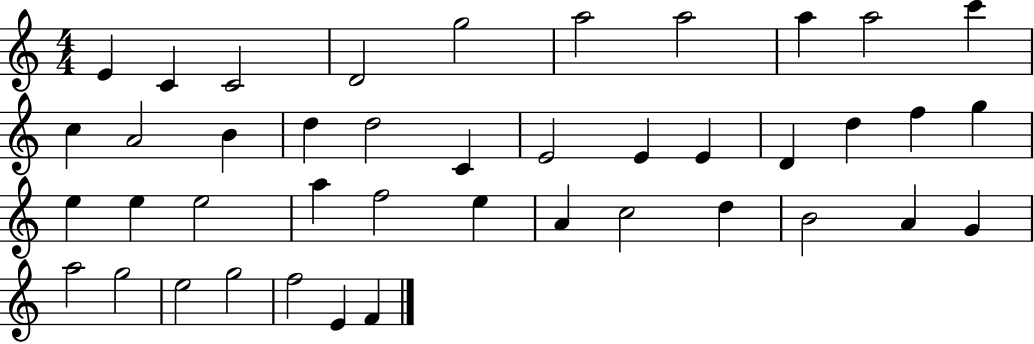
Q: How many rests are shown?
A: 0